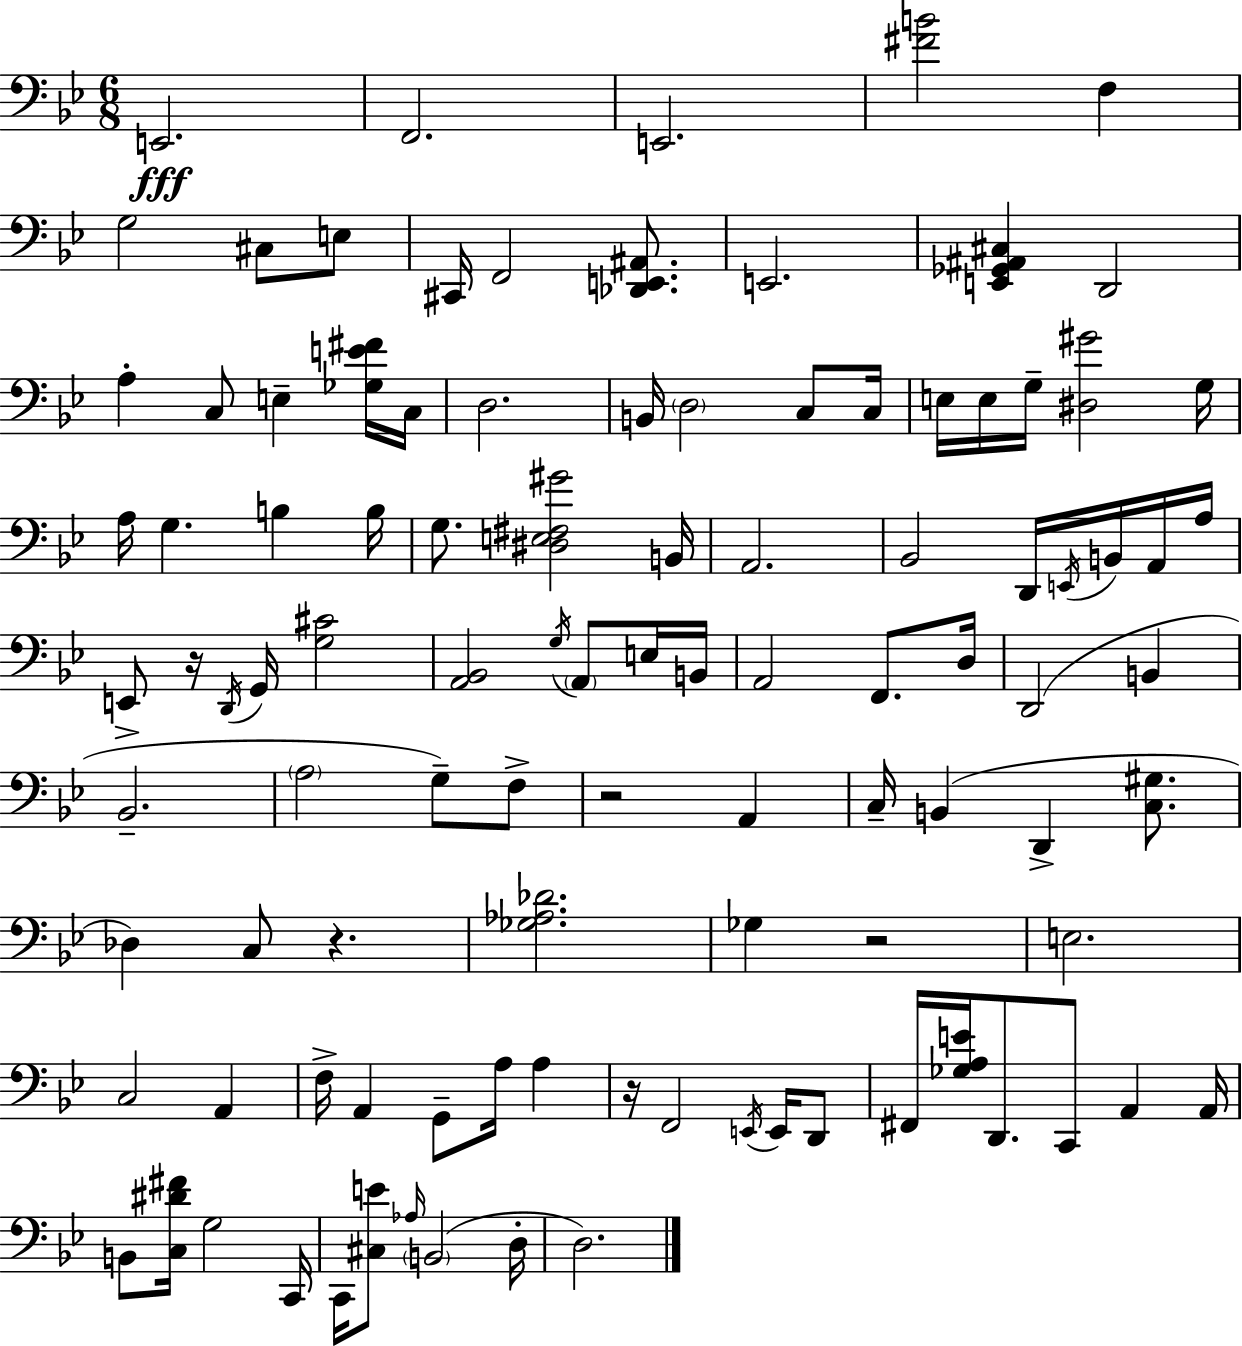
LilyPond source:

{
  \clef bass
  \numericTimeSignature
  \time 6/8
  \key bes \major
  e,2.\fff | f,2. | e,2. | <fis' b'>2 f4 | \break g2 cis8 e8 | cis,16 f,2 <des, e, ais,>8. | e,2. | <e, ges, ais, cis>4 d,2 | \break a4-. c8 e4-- <ges e' fis'>16 c16 | d2. | b,16 \parenthesize d2 c8 c16 | e16 e16 g16-- <dis gis'>2 g16 | \break a16 g4. b4 b16 | g8. <dis e fis gis'>2 b,16 | a,2. | bes,2 d,16 \acciaccatura { e,16 } b,16 a,16 a16 | \break e,8-> r16 \acciaccatura { d,16 } g,16 <g cis'>2 | <a, bes,>2 \acciaccatura { g16 } \parenthesize a,8 e16 b,16 | a,2 f,8. d16 | d,2( b,4 | \break bes,2.-- | \parenthesize a2 g8--) f8-> | r2 a,4 | c16-- b,4( d,4-> <c gis>8. | \break des4) c8 r4. | <ges aes des'>2. | ges4 r2 | e2. | \break c2 a,4 | f16-> a,4 g,8-- a16 a4 | r16 f,2 \acciaccatura { e,16 } e,16 d,8 | fis,16 <ges a e'>16 d,8. c,8 a,4 a,16 | \break b,8 <c dis' fis'>16 g2 c,16 | c,16 <cis e'>8 \grace { aes16 } \parenthesize b,2( d16-. | d2.) | \bar "|."
}